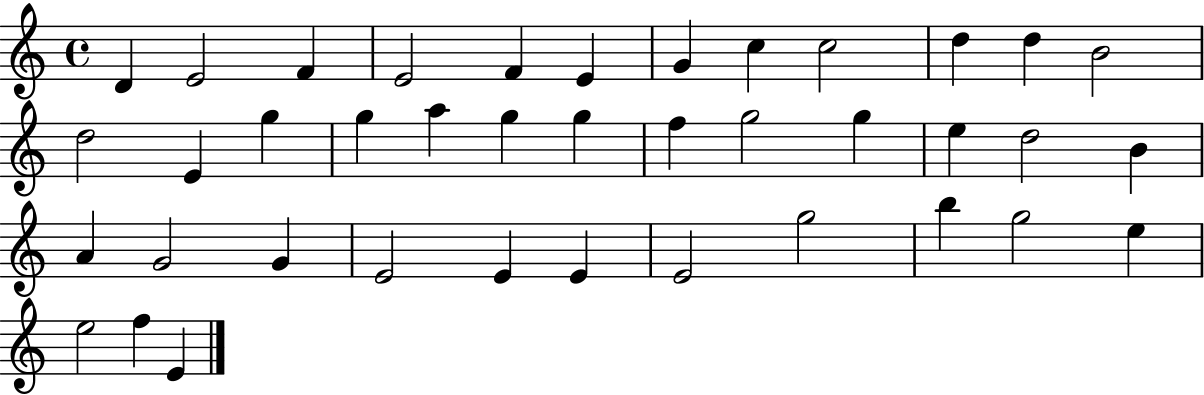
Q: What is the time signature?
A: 4/4